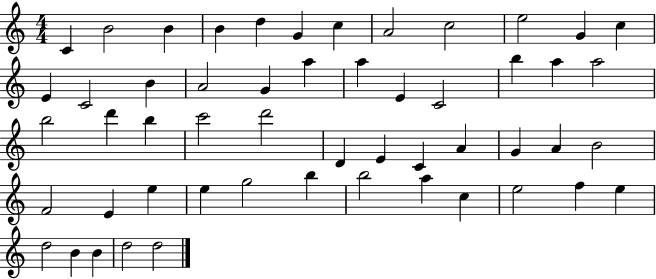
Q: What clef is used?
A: treble